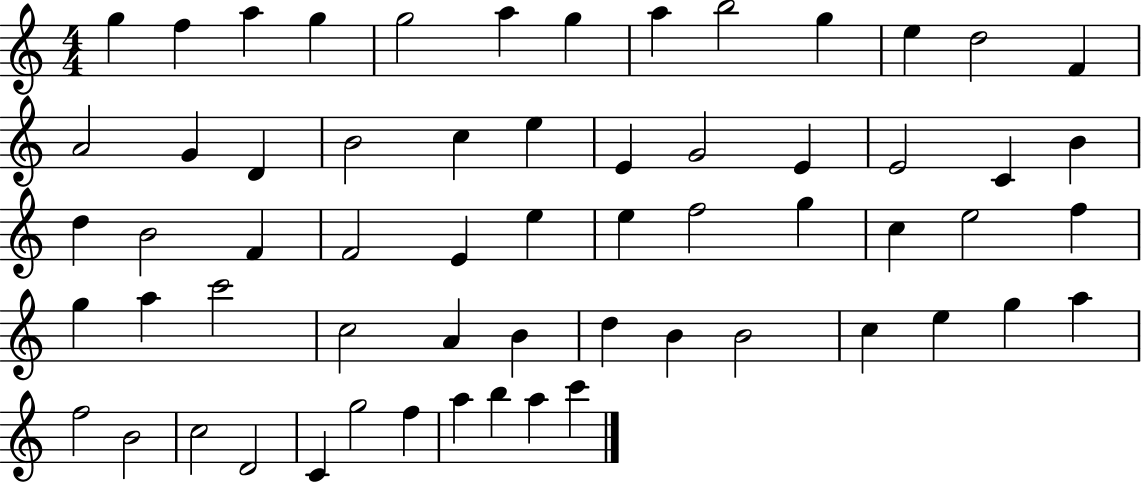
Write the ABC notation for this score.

X:1
T:
M:4/4
L:1/8
K:C
g2 f2 a2 g2 | g4 a2 g2 | a2 b4 g2 | e2 d4 F2 |
A4 G2 D2 | B4 c2 e2 | E2 G4 E2 | E4 C2 B2 |
d2 B4 F2 | F4 E2 e2 | e2 f4 g2 | c2 e4 f2 |
g2 a2 c'4 | c4 A2 B2 | d2 B2 B4 | c2 e2 g2 a2 |
f4 B4 | c4 D4 | C2 g4 f2 | a2 b2 a2 c'2 |]